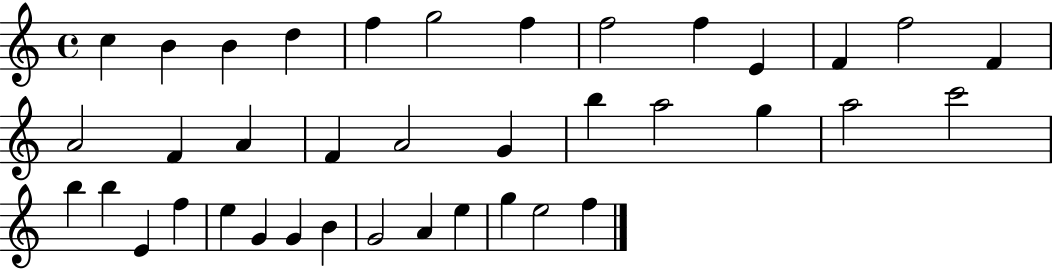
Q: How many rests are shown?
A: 0